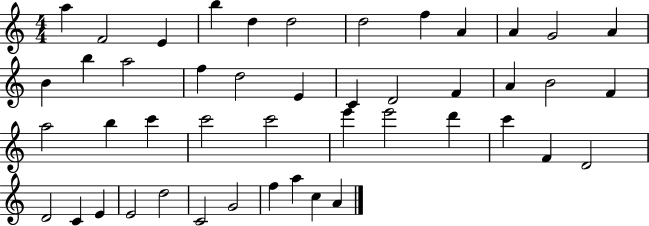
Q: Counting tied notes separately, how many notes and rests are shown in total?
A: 46